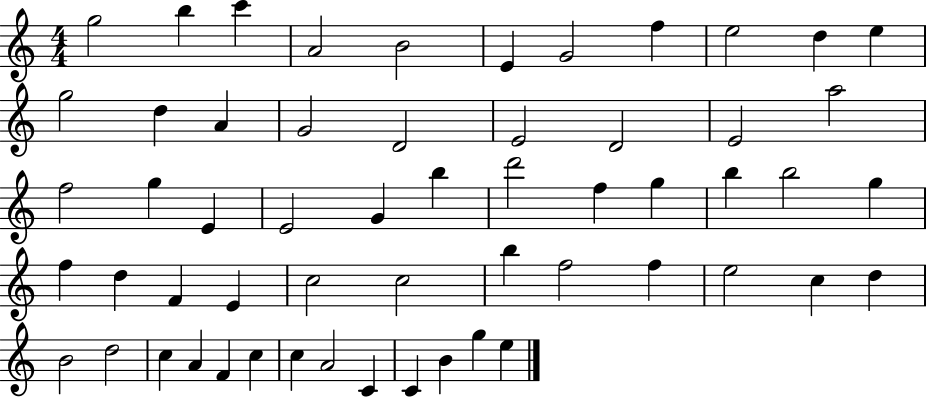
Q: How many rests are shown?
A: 0